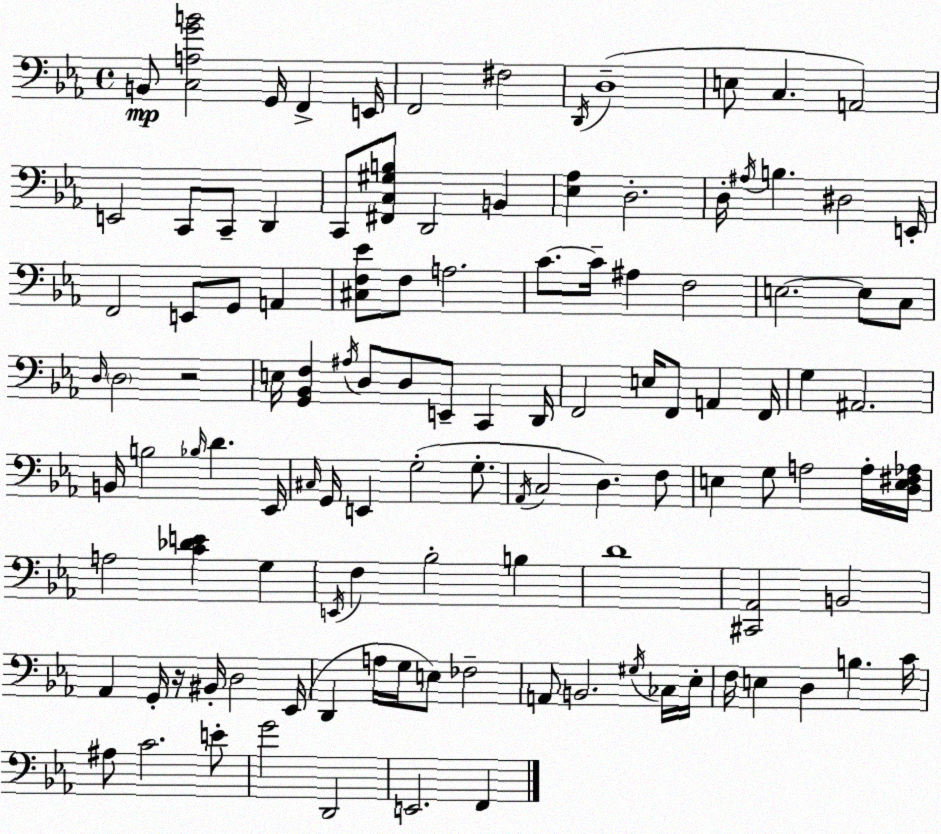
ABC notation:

X:1
T:
M:C
L:1/8
K:Cm clef=bass
!mp!=B,, [C,=A,G=B]4 G,,/2 !accent!F,,2 =E,,/2 | F,,4 ^F,4 | {/D,,/2} (!tenuto!D,8 | =E, C,3 =A,,4) |
=E,,4 C,, !tenuto!C,, D,,2 | C,, [^F,,C,^G,=B,] D,,4 =B,,2 | [E,A,]2 .D,6 | .D,/2 {/^A,/2} =B,3 ^D,4 .=E,,/2 |
F,,4 =E,, G,, =A,,2 | [^C,F,E] F, =A,6 | C3/2- !tenuto!C/2 ^A,2 F,4 | =E,6- =E, C, |
{D,/2} D,4 z4 | =E,/2 [G,,B,,F,]2 {/^A,/2} D, D, !tenuto!=E,, C,,2 D,,/2 | F,,4 =E,/2 F,, =A,,2 F,,/2 | G,2 ^A,,6 |
=B,,/2 =B,4 {_B,/2} D3 E,,/2 | {^C,/2} G,,/2 =E,,2 (.G,4 .G,3/2 | {/A,,/2} C,4 D,3) F, | =E,2 G, =A,4 .=A,/2 [D,=E,^F,_A,]/2 |
=A,4 [C_D=E]2 G,2 | {/=E,,/2} F,2 .B,4 =B,2 | D8 | [^C,,A,,]4 =B,,4 |
A,,2 .G,,/2 z/2 .^B,,/2 D,4 (E,,/2 | D,,2 =A,/2 G,/2 =E,) !tenuto!_F,4 | =A,, =B,,6 {/^G,/2} _C,/2 .E,/2 | F,/2 =E,2 D,2 =B,3 C/2 |
^A, C6 .=E | G4 D,,4 | =E,,6 F,,2 |]